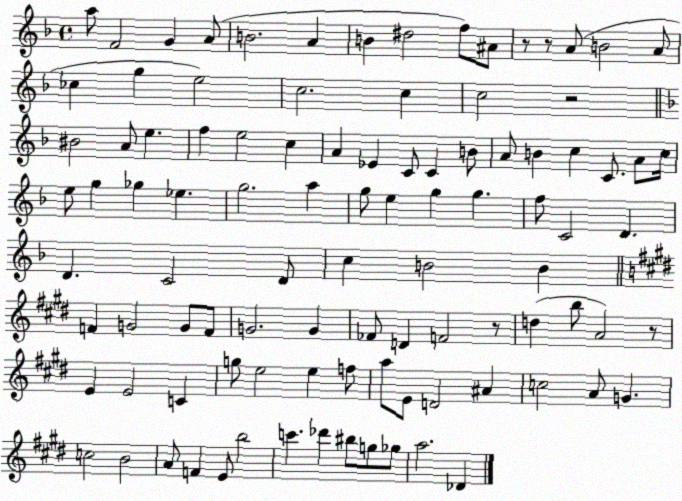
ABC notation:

X:1
T:
M:C
L:1/8
K:F
a F4 G2 (A | =B6 A2 | =B2 ^d4 f) ^A | z z (A =B4 A |
_c2 g2 e4) | c6 c2 | c4 z4 ||
K:Dm
^B4 A e3 | f2 e4 c2 | A2 _E2 C C2 =B | A =B2 c2 C3/2 A c/2 |
e g2 _g2 _e3 | g6 a2 | g e2 g2 g3 | f C4 D3 |
D3 C4 D | c2 =B4 =B2 ||
K:E
=F2 =G4 =G =F | =G6 =G2 | _F =D2 =F4 z | (=d2 b A4) z |
E2 E4 =C2 | =g e4 e2 =f | a E =D4 ^A2 | =c4 A =G3 |
=c4 B4 | A =F2 E b4 | =c'3 _d'2 ^b =g _g | a6 _D2 |]